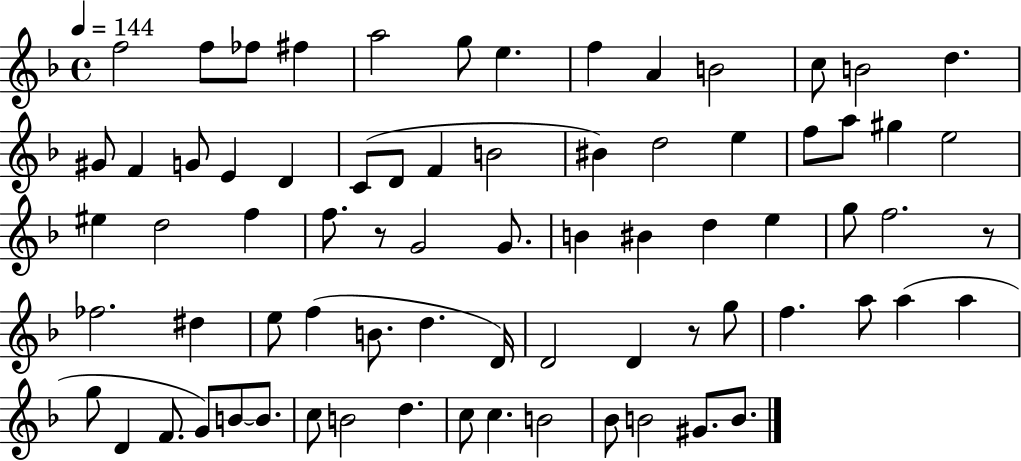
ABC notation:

X:1
T:
M:C
L:1/8
Q:1/4=144
K:F
f4 f _f ^f2 | a4 g e3 | f2 A2 =B4 | c =B4 d3 |
^G F2 =G E2 D2 | (C D F2 =B4 | ^B2) d4 e2 | f a ^g2 e4 |
^e2 d4 f2 | f3/2 z G4 G3/2 | =B2 ^B2 d2 e2 | g f6 z |
_f6 ^d2 | e (f2 =B3/2 d3 D/2) | D4 D2 z g | f3 a (a2 a2 |
g D2 F3/2 G) =B- =B3/2 | c =B4 d3 | c c3 =B4 | B =B4 ^G3/2 =B3/2 |]